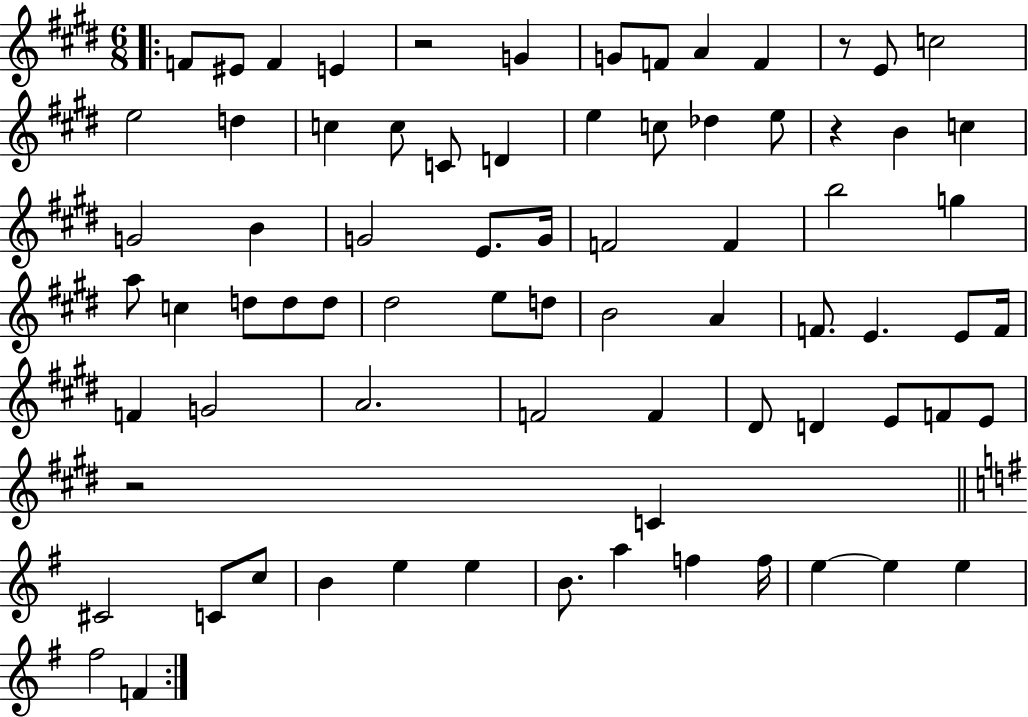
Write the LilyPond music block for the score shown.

{
  \clef treble
  \numericTimeSignature
  \time 6/8
  \key e \major
  \repeat volta 2 { \bar ".|:" f'8 eis'8 f'4 e'4 | r2 g'4 | g'8 f'8 a'4 f'4 | r8 e'8 c''2 | \break e''2 d''4 | c''4 c''8 c'8 d'4 | e''4 c''8 des''4 e''8 | r4 b'4 c''4 | \break g'2 b'4 | g'2 e'8. g'16 | f'2 f'4 | b''2 g''4 | \break a''8 c''4 d''8 d''8 d''8 | dis''2 e''8 d''8 | b'2 a'4 | f'8. e'4. e'8 f'16 | \break f'4 g'2 | a'2. | f'2 f'4 | dis'8 d'4 e'8 f'8 e'8 | \break r2 c'4 | \bar "||" \break \key g \major cis'2 c'8 c''8 | b'4 e''4 e''4 | b'8. a''4 f''4 f''16 | e''4~ e''4 e''4 | \break fis''2 f'4 | }
}